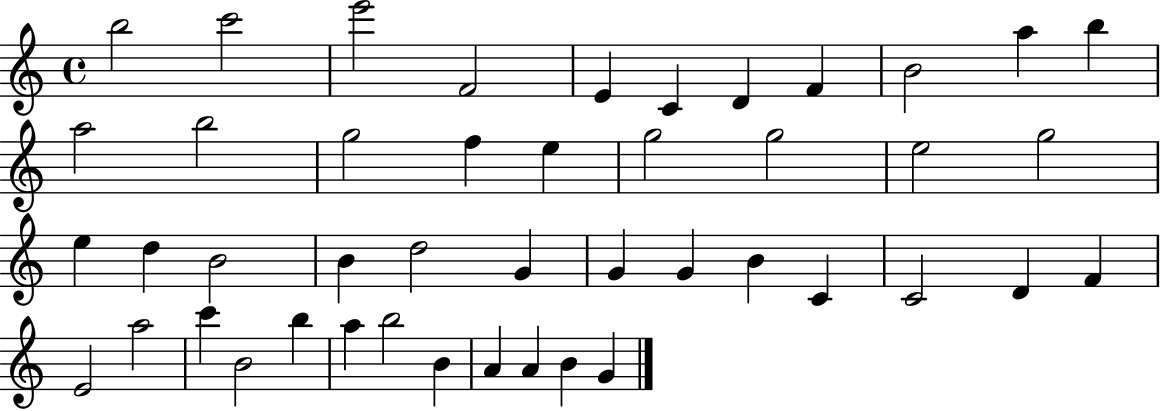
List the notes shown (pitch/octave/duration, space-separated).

B5/h C6/h E6/h F4/h E4/q C4/q D4/q F4/q B4/h A5/q B5/q A5/h B5/h G5/h F5/q E5/q G5/h G5/h E5/h G5/h E5/q D5/q B4/h B4/q D5/h G4/q G4/q G4/q B4/q C4/q C4/h D4/q F4/q E4/h A5/h C6/q B4/h B5/q A5/q B5/h B4/q A4/q A4/q B4/q G4/q